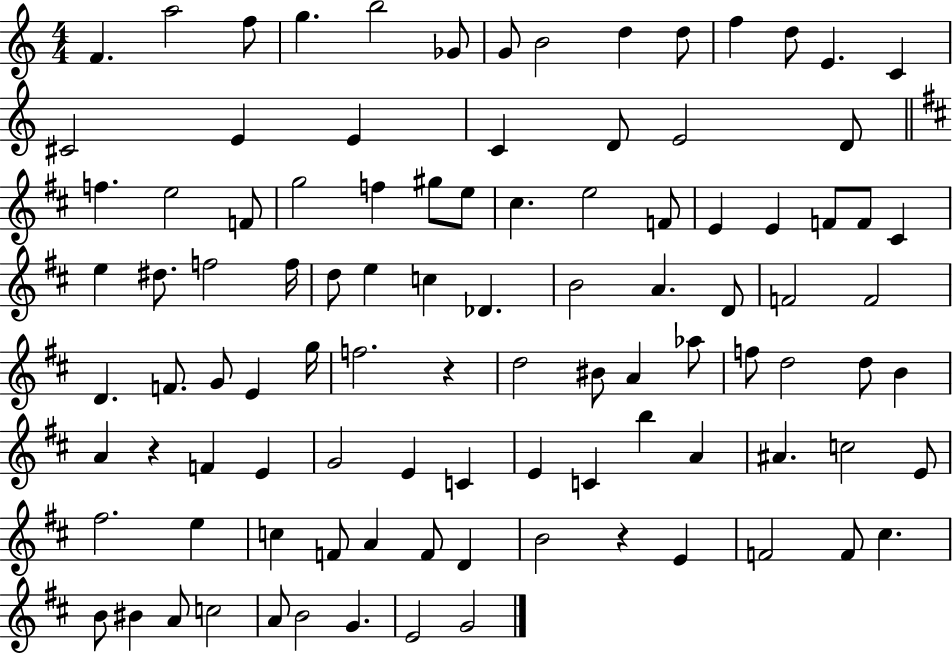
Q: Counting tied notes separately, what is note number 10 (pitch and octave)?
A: D5